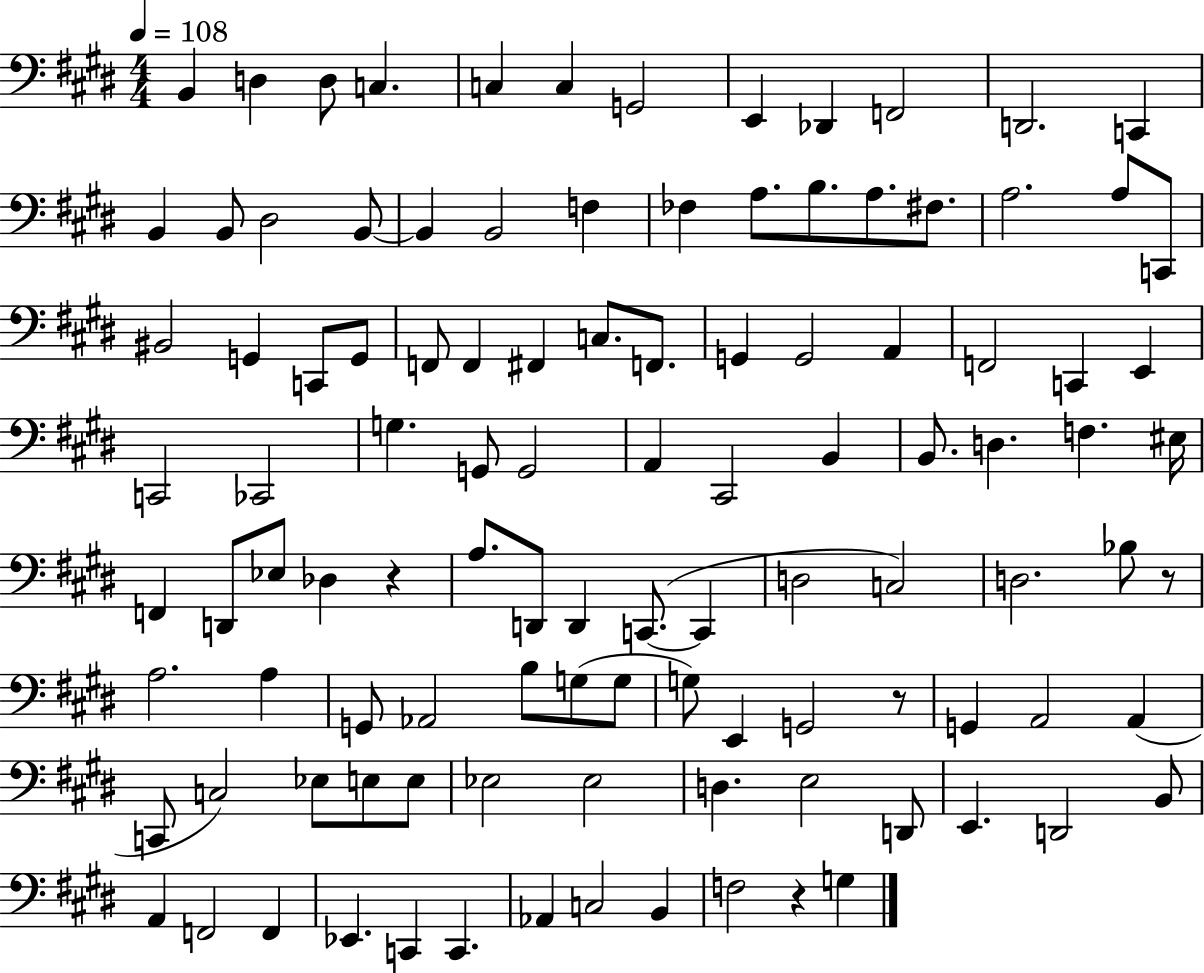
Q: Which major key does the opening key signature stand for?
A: E major